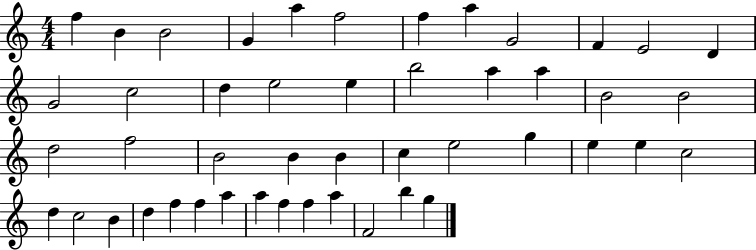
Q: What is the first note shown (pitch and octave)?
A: F5